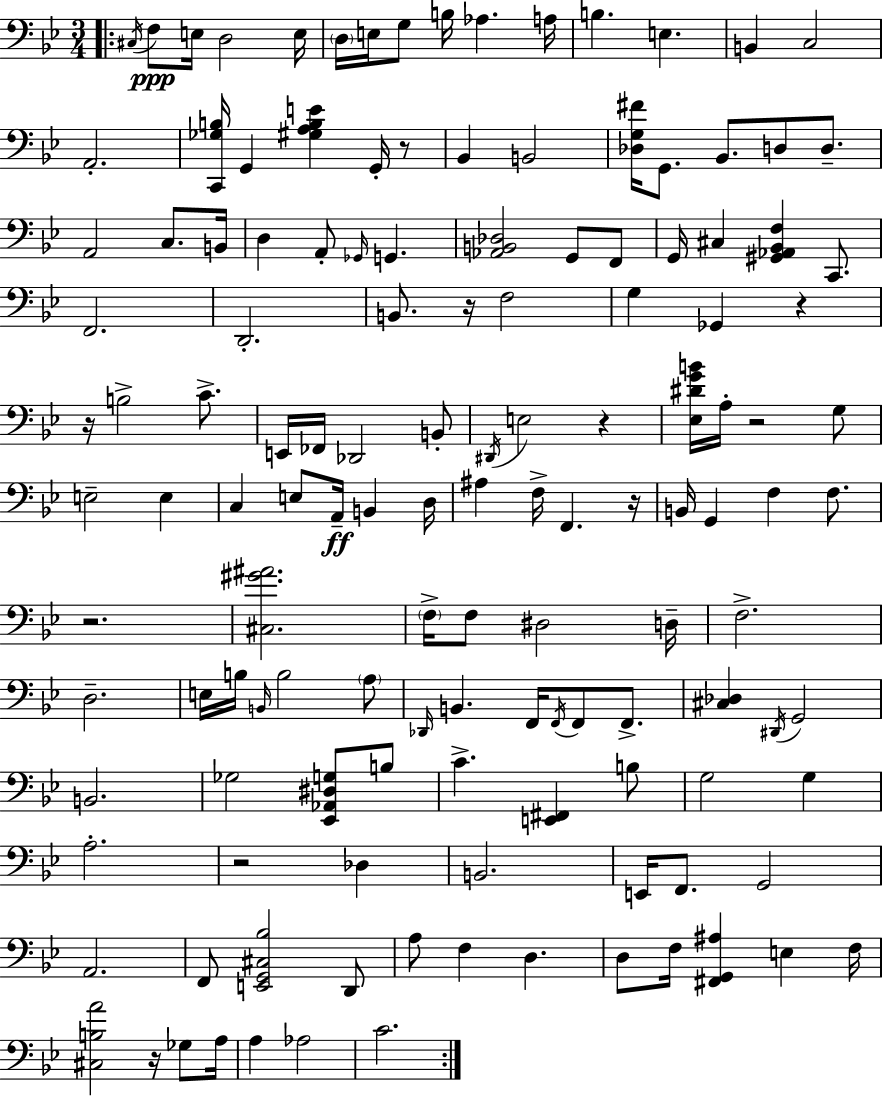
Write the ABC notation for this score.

X:1
T:
M:3/4
L:1/8
K:Bb clef=bass
|: {/^C,/2} !ppp!F, =E,/2 D,4 =E,/2 | D,/2 =E,/2 G, =B,/2 _A,3 =A,/2 | =B,3 =E,3 | =B,,2 C,4 |
.A,,6 | [C,,_G,=B,]/2 =G,,2 [^G,A,=B,=E]2 .=G,,/2 z | B,,2 =B,,4 | [_D,G,^F]/2 G,,3/2 B,,3/2 =D, !tenuto!=D,3/2 |
A,,4 C,3/2 =B,,/2 | D,2 .A,, {_G,,/2} =G,,3 | [_A,,=B,,_D,]4 G,, F,, | G,,/2 ^C,2 [^G,,_A,,B,,F,]2 =C,,3/2 |
F,,6 | .D,,6 | =B,,3/2 z/2 F,4 | G,2 _G,,2 z2 |
z/2 !accent!=B,4 !accent!C3/2 | =E,,/2 _F,,/2 _D,,4 .=B,, | {/^D,,/2} =E,4 z2 | [E,^DG=B]/2 .A,/2 z4 G, |
!tenuto!=E,4 =E,2 | C,2 =E, !ff!!tenuto!A,,/2 =B,,2 D,/2 | ^A,2 !accent!F,/2 F,,3 z/2 | =B,,/2 G,,2 F,2 F,3/2 |
z6 | [^C,^G^A]6 | !accent!F,/2 F, ^D,4 !tenuto!=D,/2 | !accent!F,6 |
!tenuto!D,6 | =E,/2 =B,/2 {=B,,/2} =B,4 A, | {_D,,/2} =B,,3 F,,/2 {/F,,/2} F,, !accent!F,,3/2 | [^C,_D,]2 {/^D,,/2} G,,4 |
=B,,6 | _G,4 [E,,_A,,^D,=G,] =B, | !accent!C3 [=E,,^F,,]2 =B, | G,4 G,2 |
.A,6 | z4 _D,2 | =B,,6 | =E,,/2 F,,3/2 G,,4 |
A,,6 | F,, [=E,,G,,^C,B,]4 D,, | A, F,2 D,3 | D, F,/2 [^F,,G,,^A,]2 =E,2 =F,/2 |
[^C,=B,A]4 z/2 _G, A,/2 | A,2 _A,4 | C6 :|